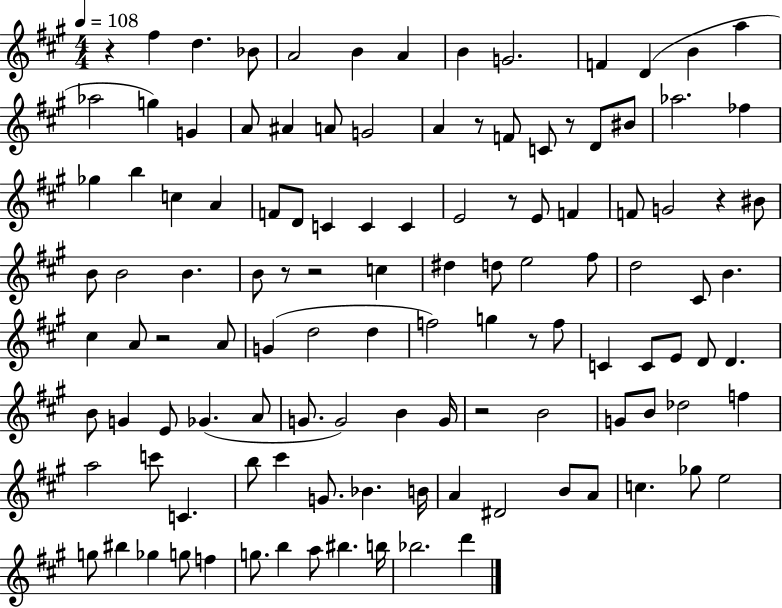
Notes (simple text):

R/q F#5/q D5/q. Bb4/e A4/h B4/q A4/q B4/q G4/h. F4/q D4/q B4/q A5/q Ab5/h G5/q G4/q A4/e A#4/q A4/e G4/h A4/q R/e F4/e C4/e R/e D4/e B#4/e Ab5/h. Fb5/q Gb5/q B5/q C5/q A4/q F4/e D4/e C4/q C4/q C4/q E4/h R/e E4/e F4/q F4/e G4/h R/q B#4/e B4/e B4/h B4/q. B4/e R/e R/h C5/q D#5/q D5/e E5/h F#5/e D5/h C#4/e B4/q. C#5/q A4/e R/h A4/e G4/q D5/h D5/q F5/h G5/q R/e F5/e C4/q C4/e E4/e D4/e D4/q. B4/e G4/q E4/e Gb4/q. A4/e G4/e. G4/h B4/q G4/s R/h B4/h G4/e B4/e Db5/h F5/q A5/h C6/e C4/q. B5/e C#6/q G4/e. Bb4/q. B4/s A4/q D#4/h B4/e A4/e C5/q. Gb5/e E5/h G5/e B#5/q Gb5/q G5/e F5/q G5/e. B5/q A5/e B#5/q. B5/s Bb5/h. D6/q